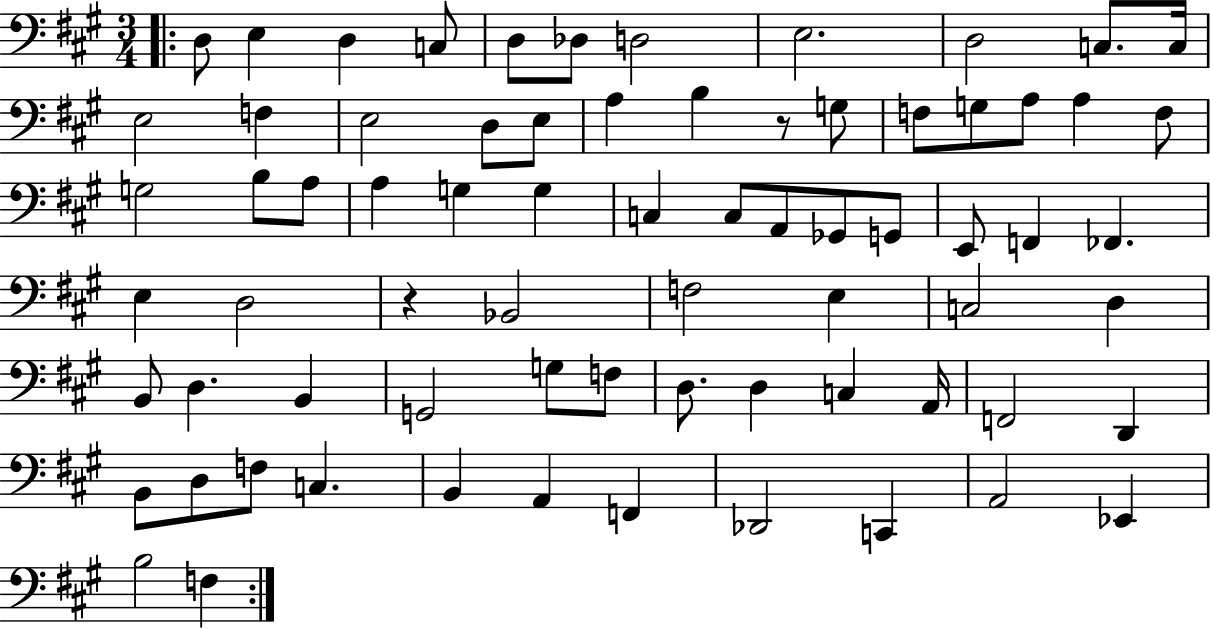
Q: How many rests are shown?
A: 2